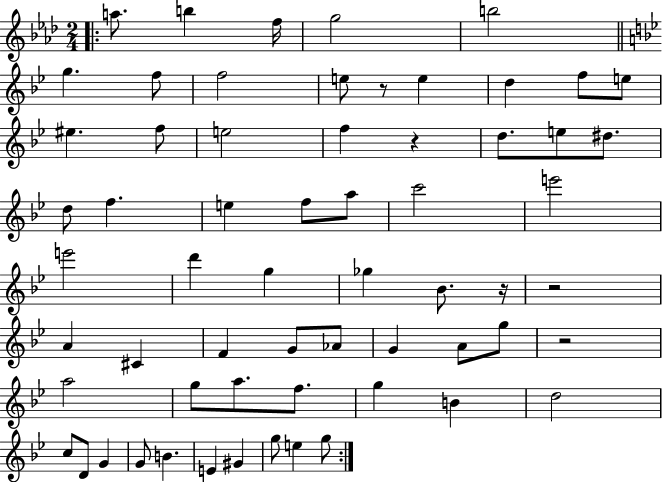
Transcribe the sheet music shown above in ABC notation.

X:1
T:
M:2/4
L:1/8
K:Ab
|: =a3/2 =b2 f/2 | g4 | =b4 ||
K:Gm
g3 f | f4 | =e z =e2 | d2 f =e |
^e3 f | =e4 | f2 z2 | d3/2 =e ^d3/2 |
d f3 | =e2 f a | c'4 | =e'4 |
=e'4 | d'2 g2 | _g2 B3/2 z/2 | z4 |
A2 ^C2 | F2 G _A | G2 A g | z4 |
a4 | g a3/2 f3/2 | g2 =B2 | d4 |
c D G2 | G =B3 | =E2 ^G2 | g =e2 g :|